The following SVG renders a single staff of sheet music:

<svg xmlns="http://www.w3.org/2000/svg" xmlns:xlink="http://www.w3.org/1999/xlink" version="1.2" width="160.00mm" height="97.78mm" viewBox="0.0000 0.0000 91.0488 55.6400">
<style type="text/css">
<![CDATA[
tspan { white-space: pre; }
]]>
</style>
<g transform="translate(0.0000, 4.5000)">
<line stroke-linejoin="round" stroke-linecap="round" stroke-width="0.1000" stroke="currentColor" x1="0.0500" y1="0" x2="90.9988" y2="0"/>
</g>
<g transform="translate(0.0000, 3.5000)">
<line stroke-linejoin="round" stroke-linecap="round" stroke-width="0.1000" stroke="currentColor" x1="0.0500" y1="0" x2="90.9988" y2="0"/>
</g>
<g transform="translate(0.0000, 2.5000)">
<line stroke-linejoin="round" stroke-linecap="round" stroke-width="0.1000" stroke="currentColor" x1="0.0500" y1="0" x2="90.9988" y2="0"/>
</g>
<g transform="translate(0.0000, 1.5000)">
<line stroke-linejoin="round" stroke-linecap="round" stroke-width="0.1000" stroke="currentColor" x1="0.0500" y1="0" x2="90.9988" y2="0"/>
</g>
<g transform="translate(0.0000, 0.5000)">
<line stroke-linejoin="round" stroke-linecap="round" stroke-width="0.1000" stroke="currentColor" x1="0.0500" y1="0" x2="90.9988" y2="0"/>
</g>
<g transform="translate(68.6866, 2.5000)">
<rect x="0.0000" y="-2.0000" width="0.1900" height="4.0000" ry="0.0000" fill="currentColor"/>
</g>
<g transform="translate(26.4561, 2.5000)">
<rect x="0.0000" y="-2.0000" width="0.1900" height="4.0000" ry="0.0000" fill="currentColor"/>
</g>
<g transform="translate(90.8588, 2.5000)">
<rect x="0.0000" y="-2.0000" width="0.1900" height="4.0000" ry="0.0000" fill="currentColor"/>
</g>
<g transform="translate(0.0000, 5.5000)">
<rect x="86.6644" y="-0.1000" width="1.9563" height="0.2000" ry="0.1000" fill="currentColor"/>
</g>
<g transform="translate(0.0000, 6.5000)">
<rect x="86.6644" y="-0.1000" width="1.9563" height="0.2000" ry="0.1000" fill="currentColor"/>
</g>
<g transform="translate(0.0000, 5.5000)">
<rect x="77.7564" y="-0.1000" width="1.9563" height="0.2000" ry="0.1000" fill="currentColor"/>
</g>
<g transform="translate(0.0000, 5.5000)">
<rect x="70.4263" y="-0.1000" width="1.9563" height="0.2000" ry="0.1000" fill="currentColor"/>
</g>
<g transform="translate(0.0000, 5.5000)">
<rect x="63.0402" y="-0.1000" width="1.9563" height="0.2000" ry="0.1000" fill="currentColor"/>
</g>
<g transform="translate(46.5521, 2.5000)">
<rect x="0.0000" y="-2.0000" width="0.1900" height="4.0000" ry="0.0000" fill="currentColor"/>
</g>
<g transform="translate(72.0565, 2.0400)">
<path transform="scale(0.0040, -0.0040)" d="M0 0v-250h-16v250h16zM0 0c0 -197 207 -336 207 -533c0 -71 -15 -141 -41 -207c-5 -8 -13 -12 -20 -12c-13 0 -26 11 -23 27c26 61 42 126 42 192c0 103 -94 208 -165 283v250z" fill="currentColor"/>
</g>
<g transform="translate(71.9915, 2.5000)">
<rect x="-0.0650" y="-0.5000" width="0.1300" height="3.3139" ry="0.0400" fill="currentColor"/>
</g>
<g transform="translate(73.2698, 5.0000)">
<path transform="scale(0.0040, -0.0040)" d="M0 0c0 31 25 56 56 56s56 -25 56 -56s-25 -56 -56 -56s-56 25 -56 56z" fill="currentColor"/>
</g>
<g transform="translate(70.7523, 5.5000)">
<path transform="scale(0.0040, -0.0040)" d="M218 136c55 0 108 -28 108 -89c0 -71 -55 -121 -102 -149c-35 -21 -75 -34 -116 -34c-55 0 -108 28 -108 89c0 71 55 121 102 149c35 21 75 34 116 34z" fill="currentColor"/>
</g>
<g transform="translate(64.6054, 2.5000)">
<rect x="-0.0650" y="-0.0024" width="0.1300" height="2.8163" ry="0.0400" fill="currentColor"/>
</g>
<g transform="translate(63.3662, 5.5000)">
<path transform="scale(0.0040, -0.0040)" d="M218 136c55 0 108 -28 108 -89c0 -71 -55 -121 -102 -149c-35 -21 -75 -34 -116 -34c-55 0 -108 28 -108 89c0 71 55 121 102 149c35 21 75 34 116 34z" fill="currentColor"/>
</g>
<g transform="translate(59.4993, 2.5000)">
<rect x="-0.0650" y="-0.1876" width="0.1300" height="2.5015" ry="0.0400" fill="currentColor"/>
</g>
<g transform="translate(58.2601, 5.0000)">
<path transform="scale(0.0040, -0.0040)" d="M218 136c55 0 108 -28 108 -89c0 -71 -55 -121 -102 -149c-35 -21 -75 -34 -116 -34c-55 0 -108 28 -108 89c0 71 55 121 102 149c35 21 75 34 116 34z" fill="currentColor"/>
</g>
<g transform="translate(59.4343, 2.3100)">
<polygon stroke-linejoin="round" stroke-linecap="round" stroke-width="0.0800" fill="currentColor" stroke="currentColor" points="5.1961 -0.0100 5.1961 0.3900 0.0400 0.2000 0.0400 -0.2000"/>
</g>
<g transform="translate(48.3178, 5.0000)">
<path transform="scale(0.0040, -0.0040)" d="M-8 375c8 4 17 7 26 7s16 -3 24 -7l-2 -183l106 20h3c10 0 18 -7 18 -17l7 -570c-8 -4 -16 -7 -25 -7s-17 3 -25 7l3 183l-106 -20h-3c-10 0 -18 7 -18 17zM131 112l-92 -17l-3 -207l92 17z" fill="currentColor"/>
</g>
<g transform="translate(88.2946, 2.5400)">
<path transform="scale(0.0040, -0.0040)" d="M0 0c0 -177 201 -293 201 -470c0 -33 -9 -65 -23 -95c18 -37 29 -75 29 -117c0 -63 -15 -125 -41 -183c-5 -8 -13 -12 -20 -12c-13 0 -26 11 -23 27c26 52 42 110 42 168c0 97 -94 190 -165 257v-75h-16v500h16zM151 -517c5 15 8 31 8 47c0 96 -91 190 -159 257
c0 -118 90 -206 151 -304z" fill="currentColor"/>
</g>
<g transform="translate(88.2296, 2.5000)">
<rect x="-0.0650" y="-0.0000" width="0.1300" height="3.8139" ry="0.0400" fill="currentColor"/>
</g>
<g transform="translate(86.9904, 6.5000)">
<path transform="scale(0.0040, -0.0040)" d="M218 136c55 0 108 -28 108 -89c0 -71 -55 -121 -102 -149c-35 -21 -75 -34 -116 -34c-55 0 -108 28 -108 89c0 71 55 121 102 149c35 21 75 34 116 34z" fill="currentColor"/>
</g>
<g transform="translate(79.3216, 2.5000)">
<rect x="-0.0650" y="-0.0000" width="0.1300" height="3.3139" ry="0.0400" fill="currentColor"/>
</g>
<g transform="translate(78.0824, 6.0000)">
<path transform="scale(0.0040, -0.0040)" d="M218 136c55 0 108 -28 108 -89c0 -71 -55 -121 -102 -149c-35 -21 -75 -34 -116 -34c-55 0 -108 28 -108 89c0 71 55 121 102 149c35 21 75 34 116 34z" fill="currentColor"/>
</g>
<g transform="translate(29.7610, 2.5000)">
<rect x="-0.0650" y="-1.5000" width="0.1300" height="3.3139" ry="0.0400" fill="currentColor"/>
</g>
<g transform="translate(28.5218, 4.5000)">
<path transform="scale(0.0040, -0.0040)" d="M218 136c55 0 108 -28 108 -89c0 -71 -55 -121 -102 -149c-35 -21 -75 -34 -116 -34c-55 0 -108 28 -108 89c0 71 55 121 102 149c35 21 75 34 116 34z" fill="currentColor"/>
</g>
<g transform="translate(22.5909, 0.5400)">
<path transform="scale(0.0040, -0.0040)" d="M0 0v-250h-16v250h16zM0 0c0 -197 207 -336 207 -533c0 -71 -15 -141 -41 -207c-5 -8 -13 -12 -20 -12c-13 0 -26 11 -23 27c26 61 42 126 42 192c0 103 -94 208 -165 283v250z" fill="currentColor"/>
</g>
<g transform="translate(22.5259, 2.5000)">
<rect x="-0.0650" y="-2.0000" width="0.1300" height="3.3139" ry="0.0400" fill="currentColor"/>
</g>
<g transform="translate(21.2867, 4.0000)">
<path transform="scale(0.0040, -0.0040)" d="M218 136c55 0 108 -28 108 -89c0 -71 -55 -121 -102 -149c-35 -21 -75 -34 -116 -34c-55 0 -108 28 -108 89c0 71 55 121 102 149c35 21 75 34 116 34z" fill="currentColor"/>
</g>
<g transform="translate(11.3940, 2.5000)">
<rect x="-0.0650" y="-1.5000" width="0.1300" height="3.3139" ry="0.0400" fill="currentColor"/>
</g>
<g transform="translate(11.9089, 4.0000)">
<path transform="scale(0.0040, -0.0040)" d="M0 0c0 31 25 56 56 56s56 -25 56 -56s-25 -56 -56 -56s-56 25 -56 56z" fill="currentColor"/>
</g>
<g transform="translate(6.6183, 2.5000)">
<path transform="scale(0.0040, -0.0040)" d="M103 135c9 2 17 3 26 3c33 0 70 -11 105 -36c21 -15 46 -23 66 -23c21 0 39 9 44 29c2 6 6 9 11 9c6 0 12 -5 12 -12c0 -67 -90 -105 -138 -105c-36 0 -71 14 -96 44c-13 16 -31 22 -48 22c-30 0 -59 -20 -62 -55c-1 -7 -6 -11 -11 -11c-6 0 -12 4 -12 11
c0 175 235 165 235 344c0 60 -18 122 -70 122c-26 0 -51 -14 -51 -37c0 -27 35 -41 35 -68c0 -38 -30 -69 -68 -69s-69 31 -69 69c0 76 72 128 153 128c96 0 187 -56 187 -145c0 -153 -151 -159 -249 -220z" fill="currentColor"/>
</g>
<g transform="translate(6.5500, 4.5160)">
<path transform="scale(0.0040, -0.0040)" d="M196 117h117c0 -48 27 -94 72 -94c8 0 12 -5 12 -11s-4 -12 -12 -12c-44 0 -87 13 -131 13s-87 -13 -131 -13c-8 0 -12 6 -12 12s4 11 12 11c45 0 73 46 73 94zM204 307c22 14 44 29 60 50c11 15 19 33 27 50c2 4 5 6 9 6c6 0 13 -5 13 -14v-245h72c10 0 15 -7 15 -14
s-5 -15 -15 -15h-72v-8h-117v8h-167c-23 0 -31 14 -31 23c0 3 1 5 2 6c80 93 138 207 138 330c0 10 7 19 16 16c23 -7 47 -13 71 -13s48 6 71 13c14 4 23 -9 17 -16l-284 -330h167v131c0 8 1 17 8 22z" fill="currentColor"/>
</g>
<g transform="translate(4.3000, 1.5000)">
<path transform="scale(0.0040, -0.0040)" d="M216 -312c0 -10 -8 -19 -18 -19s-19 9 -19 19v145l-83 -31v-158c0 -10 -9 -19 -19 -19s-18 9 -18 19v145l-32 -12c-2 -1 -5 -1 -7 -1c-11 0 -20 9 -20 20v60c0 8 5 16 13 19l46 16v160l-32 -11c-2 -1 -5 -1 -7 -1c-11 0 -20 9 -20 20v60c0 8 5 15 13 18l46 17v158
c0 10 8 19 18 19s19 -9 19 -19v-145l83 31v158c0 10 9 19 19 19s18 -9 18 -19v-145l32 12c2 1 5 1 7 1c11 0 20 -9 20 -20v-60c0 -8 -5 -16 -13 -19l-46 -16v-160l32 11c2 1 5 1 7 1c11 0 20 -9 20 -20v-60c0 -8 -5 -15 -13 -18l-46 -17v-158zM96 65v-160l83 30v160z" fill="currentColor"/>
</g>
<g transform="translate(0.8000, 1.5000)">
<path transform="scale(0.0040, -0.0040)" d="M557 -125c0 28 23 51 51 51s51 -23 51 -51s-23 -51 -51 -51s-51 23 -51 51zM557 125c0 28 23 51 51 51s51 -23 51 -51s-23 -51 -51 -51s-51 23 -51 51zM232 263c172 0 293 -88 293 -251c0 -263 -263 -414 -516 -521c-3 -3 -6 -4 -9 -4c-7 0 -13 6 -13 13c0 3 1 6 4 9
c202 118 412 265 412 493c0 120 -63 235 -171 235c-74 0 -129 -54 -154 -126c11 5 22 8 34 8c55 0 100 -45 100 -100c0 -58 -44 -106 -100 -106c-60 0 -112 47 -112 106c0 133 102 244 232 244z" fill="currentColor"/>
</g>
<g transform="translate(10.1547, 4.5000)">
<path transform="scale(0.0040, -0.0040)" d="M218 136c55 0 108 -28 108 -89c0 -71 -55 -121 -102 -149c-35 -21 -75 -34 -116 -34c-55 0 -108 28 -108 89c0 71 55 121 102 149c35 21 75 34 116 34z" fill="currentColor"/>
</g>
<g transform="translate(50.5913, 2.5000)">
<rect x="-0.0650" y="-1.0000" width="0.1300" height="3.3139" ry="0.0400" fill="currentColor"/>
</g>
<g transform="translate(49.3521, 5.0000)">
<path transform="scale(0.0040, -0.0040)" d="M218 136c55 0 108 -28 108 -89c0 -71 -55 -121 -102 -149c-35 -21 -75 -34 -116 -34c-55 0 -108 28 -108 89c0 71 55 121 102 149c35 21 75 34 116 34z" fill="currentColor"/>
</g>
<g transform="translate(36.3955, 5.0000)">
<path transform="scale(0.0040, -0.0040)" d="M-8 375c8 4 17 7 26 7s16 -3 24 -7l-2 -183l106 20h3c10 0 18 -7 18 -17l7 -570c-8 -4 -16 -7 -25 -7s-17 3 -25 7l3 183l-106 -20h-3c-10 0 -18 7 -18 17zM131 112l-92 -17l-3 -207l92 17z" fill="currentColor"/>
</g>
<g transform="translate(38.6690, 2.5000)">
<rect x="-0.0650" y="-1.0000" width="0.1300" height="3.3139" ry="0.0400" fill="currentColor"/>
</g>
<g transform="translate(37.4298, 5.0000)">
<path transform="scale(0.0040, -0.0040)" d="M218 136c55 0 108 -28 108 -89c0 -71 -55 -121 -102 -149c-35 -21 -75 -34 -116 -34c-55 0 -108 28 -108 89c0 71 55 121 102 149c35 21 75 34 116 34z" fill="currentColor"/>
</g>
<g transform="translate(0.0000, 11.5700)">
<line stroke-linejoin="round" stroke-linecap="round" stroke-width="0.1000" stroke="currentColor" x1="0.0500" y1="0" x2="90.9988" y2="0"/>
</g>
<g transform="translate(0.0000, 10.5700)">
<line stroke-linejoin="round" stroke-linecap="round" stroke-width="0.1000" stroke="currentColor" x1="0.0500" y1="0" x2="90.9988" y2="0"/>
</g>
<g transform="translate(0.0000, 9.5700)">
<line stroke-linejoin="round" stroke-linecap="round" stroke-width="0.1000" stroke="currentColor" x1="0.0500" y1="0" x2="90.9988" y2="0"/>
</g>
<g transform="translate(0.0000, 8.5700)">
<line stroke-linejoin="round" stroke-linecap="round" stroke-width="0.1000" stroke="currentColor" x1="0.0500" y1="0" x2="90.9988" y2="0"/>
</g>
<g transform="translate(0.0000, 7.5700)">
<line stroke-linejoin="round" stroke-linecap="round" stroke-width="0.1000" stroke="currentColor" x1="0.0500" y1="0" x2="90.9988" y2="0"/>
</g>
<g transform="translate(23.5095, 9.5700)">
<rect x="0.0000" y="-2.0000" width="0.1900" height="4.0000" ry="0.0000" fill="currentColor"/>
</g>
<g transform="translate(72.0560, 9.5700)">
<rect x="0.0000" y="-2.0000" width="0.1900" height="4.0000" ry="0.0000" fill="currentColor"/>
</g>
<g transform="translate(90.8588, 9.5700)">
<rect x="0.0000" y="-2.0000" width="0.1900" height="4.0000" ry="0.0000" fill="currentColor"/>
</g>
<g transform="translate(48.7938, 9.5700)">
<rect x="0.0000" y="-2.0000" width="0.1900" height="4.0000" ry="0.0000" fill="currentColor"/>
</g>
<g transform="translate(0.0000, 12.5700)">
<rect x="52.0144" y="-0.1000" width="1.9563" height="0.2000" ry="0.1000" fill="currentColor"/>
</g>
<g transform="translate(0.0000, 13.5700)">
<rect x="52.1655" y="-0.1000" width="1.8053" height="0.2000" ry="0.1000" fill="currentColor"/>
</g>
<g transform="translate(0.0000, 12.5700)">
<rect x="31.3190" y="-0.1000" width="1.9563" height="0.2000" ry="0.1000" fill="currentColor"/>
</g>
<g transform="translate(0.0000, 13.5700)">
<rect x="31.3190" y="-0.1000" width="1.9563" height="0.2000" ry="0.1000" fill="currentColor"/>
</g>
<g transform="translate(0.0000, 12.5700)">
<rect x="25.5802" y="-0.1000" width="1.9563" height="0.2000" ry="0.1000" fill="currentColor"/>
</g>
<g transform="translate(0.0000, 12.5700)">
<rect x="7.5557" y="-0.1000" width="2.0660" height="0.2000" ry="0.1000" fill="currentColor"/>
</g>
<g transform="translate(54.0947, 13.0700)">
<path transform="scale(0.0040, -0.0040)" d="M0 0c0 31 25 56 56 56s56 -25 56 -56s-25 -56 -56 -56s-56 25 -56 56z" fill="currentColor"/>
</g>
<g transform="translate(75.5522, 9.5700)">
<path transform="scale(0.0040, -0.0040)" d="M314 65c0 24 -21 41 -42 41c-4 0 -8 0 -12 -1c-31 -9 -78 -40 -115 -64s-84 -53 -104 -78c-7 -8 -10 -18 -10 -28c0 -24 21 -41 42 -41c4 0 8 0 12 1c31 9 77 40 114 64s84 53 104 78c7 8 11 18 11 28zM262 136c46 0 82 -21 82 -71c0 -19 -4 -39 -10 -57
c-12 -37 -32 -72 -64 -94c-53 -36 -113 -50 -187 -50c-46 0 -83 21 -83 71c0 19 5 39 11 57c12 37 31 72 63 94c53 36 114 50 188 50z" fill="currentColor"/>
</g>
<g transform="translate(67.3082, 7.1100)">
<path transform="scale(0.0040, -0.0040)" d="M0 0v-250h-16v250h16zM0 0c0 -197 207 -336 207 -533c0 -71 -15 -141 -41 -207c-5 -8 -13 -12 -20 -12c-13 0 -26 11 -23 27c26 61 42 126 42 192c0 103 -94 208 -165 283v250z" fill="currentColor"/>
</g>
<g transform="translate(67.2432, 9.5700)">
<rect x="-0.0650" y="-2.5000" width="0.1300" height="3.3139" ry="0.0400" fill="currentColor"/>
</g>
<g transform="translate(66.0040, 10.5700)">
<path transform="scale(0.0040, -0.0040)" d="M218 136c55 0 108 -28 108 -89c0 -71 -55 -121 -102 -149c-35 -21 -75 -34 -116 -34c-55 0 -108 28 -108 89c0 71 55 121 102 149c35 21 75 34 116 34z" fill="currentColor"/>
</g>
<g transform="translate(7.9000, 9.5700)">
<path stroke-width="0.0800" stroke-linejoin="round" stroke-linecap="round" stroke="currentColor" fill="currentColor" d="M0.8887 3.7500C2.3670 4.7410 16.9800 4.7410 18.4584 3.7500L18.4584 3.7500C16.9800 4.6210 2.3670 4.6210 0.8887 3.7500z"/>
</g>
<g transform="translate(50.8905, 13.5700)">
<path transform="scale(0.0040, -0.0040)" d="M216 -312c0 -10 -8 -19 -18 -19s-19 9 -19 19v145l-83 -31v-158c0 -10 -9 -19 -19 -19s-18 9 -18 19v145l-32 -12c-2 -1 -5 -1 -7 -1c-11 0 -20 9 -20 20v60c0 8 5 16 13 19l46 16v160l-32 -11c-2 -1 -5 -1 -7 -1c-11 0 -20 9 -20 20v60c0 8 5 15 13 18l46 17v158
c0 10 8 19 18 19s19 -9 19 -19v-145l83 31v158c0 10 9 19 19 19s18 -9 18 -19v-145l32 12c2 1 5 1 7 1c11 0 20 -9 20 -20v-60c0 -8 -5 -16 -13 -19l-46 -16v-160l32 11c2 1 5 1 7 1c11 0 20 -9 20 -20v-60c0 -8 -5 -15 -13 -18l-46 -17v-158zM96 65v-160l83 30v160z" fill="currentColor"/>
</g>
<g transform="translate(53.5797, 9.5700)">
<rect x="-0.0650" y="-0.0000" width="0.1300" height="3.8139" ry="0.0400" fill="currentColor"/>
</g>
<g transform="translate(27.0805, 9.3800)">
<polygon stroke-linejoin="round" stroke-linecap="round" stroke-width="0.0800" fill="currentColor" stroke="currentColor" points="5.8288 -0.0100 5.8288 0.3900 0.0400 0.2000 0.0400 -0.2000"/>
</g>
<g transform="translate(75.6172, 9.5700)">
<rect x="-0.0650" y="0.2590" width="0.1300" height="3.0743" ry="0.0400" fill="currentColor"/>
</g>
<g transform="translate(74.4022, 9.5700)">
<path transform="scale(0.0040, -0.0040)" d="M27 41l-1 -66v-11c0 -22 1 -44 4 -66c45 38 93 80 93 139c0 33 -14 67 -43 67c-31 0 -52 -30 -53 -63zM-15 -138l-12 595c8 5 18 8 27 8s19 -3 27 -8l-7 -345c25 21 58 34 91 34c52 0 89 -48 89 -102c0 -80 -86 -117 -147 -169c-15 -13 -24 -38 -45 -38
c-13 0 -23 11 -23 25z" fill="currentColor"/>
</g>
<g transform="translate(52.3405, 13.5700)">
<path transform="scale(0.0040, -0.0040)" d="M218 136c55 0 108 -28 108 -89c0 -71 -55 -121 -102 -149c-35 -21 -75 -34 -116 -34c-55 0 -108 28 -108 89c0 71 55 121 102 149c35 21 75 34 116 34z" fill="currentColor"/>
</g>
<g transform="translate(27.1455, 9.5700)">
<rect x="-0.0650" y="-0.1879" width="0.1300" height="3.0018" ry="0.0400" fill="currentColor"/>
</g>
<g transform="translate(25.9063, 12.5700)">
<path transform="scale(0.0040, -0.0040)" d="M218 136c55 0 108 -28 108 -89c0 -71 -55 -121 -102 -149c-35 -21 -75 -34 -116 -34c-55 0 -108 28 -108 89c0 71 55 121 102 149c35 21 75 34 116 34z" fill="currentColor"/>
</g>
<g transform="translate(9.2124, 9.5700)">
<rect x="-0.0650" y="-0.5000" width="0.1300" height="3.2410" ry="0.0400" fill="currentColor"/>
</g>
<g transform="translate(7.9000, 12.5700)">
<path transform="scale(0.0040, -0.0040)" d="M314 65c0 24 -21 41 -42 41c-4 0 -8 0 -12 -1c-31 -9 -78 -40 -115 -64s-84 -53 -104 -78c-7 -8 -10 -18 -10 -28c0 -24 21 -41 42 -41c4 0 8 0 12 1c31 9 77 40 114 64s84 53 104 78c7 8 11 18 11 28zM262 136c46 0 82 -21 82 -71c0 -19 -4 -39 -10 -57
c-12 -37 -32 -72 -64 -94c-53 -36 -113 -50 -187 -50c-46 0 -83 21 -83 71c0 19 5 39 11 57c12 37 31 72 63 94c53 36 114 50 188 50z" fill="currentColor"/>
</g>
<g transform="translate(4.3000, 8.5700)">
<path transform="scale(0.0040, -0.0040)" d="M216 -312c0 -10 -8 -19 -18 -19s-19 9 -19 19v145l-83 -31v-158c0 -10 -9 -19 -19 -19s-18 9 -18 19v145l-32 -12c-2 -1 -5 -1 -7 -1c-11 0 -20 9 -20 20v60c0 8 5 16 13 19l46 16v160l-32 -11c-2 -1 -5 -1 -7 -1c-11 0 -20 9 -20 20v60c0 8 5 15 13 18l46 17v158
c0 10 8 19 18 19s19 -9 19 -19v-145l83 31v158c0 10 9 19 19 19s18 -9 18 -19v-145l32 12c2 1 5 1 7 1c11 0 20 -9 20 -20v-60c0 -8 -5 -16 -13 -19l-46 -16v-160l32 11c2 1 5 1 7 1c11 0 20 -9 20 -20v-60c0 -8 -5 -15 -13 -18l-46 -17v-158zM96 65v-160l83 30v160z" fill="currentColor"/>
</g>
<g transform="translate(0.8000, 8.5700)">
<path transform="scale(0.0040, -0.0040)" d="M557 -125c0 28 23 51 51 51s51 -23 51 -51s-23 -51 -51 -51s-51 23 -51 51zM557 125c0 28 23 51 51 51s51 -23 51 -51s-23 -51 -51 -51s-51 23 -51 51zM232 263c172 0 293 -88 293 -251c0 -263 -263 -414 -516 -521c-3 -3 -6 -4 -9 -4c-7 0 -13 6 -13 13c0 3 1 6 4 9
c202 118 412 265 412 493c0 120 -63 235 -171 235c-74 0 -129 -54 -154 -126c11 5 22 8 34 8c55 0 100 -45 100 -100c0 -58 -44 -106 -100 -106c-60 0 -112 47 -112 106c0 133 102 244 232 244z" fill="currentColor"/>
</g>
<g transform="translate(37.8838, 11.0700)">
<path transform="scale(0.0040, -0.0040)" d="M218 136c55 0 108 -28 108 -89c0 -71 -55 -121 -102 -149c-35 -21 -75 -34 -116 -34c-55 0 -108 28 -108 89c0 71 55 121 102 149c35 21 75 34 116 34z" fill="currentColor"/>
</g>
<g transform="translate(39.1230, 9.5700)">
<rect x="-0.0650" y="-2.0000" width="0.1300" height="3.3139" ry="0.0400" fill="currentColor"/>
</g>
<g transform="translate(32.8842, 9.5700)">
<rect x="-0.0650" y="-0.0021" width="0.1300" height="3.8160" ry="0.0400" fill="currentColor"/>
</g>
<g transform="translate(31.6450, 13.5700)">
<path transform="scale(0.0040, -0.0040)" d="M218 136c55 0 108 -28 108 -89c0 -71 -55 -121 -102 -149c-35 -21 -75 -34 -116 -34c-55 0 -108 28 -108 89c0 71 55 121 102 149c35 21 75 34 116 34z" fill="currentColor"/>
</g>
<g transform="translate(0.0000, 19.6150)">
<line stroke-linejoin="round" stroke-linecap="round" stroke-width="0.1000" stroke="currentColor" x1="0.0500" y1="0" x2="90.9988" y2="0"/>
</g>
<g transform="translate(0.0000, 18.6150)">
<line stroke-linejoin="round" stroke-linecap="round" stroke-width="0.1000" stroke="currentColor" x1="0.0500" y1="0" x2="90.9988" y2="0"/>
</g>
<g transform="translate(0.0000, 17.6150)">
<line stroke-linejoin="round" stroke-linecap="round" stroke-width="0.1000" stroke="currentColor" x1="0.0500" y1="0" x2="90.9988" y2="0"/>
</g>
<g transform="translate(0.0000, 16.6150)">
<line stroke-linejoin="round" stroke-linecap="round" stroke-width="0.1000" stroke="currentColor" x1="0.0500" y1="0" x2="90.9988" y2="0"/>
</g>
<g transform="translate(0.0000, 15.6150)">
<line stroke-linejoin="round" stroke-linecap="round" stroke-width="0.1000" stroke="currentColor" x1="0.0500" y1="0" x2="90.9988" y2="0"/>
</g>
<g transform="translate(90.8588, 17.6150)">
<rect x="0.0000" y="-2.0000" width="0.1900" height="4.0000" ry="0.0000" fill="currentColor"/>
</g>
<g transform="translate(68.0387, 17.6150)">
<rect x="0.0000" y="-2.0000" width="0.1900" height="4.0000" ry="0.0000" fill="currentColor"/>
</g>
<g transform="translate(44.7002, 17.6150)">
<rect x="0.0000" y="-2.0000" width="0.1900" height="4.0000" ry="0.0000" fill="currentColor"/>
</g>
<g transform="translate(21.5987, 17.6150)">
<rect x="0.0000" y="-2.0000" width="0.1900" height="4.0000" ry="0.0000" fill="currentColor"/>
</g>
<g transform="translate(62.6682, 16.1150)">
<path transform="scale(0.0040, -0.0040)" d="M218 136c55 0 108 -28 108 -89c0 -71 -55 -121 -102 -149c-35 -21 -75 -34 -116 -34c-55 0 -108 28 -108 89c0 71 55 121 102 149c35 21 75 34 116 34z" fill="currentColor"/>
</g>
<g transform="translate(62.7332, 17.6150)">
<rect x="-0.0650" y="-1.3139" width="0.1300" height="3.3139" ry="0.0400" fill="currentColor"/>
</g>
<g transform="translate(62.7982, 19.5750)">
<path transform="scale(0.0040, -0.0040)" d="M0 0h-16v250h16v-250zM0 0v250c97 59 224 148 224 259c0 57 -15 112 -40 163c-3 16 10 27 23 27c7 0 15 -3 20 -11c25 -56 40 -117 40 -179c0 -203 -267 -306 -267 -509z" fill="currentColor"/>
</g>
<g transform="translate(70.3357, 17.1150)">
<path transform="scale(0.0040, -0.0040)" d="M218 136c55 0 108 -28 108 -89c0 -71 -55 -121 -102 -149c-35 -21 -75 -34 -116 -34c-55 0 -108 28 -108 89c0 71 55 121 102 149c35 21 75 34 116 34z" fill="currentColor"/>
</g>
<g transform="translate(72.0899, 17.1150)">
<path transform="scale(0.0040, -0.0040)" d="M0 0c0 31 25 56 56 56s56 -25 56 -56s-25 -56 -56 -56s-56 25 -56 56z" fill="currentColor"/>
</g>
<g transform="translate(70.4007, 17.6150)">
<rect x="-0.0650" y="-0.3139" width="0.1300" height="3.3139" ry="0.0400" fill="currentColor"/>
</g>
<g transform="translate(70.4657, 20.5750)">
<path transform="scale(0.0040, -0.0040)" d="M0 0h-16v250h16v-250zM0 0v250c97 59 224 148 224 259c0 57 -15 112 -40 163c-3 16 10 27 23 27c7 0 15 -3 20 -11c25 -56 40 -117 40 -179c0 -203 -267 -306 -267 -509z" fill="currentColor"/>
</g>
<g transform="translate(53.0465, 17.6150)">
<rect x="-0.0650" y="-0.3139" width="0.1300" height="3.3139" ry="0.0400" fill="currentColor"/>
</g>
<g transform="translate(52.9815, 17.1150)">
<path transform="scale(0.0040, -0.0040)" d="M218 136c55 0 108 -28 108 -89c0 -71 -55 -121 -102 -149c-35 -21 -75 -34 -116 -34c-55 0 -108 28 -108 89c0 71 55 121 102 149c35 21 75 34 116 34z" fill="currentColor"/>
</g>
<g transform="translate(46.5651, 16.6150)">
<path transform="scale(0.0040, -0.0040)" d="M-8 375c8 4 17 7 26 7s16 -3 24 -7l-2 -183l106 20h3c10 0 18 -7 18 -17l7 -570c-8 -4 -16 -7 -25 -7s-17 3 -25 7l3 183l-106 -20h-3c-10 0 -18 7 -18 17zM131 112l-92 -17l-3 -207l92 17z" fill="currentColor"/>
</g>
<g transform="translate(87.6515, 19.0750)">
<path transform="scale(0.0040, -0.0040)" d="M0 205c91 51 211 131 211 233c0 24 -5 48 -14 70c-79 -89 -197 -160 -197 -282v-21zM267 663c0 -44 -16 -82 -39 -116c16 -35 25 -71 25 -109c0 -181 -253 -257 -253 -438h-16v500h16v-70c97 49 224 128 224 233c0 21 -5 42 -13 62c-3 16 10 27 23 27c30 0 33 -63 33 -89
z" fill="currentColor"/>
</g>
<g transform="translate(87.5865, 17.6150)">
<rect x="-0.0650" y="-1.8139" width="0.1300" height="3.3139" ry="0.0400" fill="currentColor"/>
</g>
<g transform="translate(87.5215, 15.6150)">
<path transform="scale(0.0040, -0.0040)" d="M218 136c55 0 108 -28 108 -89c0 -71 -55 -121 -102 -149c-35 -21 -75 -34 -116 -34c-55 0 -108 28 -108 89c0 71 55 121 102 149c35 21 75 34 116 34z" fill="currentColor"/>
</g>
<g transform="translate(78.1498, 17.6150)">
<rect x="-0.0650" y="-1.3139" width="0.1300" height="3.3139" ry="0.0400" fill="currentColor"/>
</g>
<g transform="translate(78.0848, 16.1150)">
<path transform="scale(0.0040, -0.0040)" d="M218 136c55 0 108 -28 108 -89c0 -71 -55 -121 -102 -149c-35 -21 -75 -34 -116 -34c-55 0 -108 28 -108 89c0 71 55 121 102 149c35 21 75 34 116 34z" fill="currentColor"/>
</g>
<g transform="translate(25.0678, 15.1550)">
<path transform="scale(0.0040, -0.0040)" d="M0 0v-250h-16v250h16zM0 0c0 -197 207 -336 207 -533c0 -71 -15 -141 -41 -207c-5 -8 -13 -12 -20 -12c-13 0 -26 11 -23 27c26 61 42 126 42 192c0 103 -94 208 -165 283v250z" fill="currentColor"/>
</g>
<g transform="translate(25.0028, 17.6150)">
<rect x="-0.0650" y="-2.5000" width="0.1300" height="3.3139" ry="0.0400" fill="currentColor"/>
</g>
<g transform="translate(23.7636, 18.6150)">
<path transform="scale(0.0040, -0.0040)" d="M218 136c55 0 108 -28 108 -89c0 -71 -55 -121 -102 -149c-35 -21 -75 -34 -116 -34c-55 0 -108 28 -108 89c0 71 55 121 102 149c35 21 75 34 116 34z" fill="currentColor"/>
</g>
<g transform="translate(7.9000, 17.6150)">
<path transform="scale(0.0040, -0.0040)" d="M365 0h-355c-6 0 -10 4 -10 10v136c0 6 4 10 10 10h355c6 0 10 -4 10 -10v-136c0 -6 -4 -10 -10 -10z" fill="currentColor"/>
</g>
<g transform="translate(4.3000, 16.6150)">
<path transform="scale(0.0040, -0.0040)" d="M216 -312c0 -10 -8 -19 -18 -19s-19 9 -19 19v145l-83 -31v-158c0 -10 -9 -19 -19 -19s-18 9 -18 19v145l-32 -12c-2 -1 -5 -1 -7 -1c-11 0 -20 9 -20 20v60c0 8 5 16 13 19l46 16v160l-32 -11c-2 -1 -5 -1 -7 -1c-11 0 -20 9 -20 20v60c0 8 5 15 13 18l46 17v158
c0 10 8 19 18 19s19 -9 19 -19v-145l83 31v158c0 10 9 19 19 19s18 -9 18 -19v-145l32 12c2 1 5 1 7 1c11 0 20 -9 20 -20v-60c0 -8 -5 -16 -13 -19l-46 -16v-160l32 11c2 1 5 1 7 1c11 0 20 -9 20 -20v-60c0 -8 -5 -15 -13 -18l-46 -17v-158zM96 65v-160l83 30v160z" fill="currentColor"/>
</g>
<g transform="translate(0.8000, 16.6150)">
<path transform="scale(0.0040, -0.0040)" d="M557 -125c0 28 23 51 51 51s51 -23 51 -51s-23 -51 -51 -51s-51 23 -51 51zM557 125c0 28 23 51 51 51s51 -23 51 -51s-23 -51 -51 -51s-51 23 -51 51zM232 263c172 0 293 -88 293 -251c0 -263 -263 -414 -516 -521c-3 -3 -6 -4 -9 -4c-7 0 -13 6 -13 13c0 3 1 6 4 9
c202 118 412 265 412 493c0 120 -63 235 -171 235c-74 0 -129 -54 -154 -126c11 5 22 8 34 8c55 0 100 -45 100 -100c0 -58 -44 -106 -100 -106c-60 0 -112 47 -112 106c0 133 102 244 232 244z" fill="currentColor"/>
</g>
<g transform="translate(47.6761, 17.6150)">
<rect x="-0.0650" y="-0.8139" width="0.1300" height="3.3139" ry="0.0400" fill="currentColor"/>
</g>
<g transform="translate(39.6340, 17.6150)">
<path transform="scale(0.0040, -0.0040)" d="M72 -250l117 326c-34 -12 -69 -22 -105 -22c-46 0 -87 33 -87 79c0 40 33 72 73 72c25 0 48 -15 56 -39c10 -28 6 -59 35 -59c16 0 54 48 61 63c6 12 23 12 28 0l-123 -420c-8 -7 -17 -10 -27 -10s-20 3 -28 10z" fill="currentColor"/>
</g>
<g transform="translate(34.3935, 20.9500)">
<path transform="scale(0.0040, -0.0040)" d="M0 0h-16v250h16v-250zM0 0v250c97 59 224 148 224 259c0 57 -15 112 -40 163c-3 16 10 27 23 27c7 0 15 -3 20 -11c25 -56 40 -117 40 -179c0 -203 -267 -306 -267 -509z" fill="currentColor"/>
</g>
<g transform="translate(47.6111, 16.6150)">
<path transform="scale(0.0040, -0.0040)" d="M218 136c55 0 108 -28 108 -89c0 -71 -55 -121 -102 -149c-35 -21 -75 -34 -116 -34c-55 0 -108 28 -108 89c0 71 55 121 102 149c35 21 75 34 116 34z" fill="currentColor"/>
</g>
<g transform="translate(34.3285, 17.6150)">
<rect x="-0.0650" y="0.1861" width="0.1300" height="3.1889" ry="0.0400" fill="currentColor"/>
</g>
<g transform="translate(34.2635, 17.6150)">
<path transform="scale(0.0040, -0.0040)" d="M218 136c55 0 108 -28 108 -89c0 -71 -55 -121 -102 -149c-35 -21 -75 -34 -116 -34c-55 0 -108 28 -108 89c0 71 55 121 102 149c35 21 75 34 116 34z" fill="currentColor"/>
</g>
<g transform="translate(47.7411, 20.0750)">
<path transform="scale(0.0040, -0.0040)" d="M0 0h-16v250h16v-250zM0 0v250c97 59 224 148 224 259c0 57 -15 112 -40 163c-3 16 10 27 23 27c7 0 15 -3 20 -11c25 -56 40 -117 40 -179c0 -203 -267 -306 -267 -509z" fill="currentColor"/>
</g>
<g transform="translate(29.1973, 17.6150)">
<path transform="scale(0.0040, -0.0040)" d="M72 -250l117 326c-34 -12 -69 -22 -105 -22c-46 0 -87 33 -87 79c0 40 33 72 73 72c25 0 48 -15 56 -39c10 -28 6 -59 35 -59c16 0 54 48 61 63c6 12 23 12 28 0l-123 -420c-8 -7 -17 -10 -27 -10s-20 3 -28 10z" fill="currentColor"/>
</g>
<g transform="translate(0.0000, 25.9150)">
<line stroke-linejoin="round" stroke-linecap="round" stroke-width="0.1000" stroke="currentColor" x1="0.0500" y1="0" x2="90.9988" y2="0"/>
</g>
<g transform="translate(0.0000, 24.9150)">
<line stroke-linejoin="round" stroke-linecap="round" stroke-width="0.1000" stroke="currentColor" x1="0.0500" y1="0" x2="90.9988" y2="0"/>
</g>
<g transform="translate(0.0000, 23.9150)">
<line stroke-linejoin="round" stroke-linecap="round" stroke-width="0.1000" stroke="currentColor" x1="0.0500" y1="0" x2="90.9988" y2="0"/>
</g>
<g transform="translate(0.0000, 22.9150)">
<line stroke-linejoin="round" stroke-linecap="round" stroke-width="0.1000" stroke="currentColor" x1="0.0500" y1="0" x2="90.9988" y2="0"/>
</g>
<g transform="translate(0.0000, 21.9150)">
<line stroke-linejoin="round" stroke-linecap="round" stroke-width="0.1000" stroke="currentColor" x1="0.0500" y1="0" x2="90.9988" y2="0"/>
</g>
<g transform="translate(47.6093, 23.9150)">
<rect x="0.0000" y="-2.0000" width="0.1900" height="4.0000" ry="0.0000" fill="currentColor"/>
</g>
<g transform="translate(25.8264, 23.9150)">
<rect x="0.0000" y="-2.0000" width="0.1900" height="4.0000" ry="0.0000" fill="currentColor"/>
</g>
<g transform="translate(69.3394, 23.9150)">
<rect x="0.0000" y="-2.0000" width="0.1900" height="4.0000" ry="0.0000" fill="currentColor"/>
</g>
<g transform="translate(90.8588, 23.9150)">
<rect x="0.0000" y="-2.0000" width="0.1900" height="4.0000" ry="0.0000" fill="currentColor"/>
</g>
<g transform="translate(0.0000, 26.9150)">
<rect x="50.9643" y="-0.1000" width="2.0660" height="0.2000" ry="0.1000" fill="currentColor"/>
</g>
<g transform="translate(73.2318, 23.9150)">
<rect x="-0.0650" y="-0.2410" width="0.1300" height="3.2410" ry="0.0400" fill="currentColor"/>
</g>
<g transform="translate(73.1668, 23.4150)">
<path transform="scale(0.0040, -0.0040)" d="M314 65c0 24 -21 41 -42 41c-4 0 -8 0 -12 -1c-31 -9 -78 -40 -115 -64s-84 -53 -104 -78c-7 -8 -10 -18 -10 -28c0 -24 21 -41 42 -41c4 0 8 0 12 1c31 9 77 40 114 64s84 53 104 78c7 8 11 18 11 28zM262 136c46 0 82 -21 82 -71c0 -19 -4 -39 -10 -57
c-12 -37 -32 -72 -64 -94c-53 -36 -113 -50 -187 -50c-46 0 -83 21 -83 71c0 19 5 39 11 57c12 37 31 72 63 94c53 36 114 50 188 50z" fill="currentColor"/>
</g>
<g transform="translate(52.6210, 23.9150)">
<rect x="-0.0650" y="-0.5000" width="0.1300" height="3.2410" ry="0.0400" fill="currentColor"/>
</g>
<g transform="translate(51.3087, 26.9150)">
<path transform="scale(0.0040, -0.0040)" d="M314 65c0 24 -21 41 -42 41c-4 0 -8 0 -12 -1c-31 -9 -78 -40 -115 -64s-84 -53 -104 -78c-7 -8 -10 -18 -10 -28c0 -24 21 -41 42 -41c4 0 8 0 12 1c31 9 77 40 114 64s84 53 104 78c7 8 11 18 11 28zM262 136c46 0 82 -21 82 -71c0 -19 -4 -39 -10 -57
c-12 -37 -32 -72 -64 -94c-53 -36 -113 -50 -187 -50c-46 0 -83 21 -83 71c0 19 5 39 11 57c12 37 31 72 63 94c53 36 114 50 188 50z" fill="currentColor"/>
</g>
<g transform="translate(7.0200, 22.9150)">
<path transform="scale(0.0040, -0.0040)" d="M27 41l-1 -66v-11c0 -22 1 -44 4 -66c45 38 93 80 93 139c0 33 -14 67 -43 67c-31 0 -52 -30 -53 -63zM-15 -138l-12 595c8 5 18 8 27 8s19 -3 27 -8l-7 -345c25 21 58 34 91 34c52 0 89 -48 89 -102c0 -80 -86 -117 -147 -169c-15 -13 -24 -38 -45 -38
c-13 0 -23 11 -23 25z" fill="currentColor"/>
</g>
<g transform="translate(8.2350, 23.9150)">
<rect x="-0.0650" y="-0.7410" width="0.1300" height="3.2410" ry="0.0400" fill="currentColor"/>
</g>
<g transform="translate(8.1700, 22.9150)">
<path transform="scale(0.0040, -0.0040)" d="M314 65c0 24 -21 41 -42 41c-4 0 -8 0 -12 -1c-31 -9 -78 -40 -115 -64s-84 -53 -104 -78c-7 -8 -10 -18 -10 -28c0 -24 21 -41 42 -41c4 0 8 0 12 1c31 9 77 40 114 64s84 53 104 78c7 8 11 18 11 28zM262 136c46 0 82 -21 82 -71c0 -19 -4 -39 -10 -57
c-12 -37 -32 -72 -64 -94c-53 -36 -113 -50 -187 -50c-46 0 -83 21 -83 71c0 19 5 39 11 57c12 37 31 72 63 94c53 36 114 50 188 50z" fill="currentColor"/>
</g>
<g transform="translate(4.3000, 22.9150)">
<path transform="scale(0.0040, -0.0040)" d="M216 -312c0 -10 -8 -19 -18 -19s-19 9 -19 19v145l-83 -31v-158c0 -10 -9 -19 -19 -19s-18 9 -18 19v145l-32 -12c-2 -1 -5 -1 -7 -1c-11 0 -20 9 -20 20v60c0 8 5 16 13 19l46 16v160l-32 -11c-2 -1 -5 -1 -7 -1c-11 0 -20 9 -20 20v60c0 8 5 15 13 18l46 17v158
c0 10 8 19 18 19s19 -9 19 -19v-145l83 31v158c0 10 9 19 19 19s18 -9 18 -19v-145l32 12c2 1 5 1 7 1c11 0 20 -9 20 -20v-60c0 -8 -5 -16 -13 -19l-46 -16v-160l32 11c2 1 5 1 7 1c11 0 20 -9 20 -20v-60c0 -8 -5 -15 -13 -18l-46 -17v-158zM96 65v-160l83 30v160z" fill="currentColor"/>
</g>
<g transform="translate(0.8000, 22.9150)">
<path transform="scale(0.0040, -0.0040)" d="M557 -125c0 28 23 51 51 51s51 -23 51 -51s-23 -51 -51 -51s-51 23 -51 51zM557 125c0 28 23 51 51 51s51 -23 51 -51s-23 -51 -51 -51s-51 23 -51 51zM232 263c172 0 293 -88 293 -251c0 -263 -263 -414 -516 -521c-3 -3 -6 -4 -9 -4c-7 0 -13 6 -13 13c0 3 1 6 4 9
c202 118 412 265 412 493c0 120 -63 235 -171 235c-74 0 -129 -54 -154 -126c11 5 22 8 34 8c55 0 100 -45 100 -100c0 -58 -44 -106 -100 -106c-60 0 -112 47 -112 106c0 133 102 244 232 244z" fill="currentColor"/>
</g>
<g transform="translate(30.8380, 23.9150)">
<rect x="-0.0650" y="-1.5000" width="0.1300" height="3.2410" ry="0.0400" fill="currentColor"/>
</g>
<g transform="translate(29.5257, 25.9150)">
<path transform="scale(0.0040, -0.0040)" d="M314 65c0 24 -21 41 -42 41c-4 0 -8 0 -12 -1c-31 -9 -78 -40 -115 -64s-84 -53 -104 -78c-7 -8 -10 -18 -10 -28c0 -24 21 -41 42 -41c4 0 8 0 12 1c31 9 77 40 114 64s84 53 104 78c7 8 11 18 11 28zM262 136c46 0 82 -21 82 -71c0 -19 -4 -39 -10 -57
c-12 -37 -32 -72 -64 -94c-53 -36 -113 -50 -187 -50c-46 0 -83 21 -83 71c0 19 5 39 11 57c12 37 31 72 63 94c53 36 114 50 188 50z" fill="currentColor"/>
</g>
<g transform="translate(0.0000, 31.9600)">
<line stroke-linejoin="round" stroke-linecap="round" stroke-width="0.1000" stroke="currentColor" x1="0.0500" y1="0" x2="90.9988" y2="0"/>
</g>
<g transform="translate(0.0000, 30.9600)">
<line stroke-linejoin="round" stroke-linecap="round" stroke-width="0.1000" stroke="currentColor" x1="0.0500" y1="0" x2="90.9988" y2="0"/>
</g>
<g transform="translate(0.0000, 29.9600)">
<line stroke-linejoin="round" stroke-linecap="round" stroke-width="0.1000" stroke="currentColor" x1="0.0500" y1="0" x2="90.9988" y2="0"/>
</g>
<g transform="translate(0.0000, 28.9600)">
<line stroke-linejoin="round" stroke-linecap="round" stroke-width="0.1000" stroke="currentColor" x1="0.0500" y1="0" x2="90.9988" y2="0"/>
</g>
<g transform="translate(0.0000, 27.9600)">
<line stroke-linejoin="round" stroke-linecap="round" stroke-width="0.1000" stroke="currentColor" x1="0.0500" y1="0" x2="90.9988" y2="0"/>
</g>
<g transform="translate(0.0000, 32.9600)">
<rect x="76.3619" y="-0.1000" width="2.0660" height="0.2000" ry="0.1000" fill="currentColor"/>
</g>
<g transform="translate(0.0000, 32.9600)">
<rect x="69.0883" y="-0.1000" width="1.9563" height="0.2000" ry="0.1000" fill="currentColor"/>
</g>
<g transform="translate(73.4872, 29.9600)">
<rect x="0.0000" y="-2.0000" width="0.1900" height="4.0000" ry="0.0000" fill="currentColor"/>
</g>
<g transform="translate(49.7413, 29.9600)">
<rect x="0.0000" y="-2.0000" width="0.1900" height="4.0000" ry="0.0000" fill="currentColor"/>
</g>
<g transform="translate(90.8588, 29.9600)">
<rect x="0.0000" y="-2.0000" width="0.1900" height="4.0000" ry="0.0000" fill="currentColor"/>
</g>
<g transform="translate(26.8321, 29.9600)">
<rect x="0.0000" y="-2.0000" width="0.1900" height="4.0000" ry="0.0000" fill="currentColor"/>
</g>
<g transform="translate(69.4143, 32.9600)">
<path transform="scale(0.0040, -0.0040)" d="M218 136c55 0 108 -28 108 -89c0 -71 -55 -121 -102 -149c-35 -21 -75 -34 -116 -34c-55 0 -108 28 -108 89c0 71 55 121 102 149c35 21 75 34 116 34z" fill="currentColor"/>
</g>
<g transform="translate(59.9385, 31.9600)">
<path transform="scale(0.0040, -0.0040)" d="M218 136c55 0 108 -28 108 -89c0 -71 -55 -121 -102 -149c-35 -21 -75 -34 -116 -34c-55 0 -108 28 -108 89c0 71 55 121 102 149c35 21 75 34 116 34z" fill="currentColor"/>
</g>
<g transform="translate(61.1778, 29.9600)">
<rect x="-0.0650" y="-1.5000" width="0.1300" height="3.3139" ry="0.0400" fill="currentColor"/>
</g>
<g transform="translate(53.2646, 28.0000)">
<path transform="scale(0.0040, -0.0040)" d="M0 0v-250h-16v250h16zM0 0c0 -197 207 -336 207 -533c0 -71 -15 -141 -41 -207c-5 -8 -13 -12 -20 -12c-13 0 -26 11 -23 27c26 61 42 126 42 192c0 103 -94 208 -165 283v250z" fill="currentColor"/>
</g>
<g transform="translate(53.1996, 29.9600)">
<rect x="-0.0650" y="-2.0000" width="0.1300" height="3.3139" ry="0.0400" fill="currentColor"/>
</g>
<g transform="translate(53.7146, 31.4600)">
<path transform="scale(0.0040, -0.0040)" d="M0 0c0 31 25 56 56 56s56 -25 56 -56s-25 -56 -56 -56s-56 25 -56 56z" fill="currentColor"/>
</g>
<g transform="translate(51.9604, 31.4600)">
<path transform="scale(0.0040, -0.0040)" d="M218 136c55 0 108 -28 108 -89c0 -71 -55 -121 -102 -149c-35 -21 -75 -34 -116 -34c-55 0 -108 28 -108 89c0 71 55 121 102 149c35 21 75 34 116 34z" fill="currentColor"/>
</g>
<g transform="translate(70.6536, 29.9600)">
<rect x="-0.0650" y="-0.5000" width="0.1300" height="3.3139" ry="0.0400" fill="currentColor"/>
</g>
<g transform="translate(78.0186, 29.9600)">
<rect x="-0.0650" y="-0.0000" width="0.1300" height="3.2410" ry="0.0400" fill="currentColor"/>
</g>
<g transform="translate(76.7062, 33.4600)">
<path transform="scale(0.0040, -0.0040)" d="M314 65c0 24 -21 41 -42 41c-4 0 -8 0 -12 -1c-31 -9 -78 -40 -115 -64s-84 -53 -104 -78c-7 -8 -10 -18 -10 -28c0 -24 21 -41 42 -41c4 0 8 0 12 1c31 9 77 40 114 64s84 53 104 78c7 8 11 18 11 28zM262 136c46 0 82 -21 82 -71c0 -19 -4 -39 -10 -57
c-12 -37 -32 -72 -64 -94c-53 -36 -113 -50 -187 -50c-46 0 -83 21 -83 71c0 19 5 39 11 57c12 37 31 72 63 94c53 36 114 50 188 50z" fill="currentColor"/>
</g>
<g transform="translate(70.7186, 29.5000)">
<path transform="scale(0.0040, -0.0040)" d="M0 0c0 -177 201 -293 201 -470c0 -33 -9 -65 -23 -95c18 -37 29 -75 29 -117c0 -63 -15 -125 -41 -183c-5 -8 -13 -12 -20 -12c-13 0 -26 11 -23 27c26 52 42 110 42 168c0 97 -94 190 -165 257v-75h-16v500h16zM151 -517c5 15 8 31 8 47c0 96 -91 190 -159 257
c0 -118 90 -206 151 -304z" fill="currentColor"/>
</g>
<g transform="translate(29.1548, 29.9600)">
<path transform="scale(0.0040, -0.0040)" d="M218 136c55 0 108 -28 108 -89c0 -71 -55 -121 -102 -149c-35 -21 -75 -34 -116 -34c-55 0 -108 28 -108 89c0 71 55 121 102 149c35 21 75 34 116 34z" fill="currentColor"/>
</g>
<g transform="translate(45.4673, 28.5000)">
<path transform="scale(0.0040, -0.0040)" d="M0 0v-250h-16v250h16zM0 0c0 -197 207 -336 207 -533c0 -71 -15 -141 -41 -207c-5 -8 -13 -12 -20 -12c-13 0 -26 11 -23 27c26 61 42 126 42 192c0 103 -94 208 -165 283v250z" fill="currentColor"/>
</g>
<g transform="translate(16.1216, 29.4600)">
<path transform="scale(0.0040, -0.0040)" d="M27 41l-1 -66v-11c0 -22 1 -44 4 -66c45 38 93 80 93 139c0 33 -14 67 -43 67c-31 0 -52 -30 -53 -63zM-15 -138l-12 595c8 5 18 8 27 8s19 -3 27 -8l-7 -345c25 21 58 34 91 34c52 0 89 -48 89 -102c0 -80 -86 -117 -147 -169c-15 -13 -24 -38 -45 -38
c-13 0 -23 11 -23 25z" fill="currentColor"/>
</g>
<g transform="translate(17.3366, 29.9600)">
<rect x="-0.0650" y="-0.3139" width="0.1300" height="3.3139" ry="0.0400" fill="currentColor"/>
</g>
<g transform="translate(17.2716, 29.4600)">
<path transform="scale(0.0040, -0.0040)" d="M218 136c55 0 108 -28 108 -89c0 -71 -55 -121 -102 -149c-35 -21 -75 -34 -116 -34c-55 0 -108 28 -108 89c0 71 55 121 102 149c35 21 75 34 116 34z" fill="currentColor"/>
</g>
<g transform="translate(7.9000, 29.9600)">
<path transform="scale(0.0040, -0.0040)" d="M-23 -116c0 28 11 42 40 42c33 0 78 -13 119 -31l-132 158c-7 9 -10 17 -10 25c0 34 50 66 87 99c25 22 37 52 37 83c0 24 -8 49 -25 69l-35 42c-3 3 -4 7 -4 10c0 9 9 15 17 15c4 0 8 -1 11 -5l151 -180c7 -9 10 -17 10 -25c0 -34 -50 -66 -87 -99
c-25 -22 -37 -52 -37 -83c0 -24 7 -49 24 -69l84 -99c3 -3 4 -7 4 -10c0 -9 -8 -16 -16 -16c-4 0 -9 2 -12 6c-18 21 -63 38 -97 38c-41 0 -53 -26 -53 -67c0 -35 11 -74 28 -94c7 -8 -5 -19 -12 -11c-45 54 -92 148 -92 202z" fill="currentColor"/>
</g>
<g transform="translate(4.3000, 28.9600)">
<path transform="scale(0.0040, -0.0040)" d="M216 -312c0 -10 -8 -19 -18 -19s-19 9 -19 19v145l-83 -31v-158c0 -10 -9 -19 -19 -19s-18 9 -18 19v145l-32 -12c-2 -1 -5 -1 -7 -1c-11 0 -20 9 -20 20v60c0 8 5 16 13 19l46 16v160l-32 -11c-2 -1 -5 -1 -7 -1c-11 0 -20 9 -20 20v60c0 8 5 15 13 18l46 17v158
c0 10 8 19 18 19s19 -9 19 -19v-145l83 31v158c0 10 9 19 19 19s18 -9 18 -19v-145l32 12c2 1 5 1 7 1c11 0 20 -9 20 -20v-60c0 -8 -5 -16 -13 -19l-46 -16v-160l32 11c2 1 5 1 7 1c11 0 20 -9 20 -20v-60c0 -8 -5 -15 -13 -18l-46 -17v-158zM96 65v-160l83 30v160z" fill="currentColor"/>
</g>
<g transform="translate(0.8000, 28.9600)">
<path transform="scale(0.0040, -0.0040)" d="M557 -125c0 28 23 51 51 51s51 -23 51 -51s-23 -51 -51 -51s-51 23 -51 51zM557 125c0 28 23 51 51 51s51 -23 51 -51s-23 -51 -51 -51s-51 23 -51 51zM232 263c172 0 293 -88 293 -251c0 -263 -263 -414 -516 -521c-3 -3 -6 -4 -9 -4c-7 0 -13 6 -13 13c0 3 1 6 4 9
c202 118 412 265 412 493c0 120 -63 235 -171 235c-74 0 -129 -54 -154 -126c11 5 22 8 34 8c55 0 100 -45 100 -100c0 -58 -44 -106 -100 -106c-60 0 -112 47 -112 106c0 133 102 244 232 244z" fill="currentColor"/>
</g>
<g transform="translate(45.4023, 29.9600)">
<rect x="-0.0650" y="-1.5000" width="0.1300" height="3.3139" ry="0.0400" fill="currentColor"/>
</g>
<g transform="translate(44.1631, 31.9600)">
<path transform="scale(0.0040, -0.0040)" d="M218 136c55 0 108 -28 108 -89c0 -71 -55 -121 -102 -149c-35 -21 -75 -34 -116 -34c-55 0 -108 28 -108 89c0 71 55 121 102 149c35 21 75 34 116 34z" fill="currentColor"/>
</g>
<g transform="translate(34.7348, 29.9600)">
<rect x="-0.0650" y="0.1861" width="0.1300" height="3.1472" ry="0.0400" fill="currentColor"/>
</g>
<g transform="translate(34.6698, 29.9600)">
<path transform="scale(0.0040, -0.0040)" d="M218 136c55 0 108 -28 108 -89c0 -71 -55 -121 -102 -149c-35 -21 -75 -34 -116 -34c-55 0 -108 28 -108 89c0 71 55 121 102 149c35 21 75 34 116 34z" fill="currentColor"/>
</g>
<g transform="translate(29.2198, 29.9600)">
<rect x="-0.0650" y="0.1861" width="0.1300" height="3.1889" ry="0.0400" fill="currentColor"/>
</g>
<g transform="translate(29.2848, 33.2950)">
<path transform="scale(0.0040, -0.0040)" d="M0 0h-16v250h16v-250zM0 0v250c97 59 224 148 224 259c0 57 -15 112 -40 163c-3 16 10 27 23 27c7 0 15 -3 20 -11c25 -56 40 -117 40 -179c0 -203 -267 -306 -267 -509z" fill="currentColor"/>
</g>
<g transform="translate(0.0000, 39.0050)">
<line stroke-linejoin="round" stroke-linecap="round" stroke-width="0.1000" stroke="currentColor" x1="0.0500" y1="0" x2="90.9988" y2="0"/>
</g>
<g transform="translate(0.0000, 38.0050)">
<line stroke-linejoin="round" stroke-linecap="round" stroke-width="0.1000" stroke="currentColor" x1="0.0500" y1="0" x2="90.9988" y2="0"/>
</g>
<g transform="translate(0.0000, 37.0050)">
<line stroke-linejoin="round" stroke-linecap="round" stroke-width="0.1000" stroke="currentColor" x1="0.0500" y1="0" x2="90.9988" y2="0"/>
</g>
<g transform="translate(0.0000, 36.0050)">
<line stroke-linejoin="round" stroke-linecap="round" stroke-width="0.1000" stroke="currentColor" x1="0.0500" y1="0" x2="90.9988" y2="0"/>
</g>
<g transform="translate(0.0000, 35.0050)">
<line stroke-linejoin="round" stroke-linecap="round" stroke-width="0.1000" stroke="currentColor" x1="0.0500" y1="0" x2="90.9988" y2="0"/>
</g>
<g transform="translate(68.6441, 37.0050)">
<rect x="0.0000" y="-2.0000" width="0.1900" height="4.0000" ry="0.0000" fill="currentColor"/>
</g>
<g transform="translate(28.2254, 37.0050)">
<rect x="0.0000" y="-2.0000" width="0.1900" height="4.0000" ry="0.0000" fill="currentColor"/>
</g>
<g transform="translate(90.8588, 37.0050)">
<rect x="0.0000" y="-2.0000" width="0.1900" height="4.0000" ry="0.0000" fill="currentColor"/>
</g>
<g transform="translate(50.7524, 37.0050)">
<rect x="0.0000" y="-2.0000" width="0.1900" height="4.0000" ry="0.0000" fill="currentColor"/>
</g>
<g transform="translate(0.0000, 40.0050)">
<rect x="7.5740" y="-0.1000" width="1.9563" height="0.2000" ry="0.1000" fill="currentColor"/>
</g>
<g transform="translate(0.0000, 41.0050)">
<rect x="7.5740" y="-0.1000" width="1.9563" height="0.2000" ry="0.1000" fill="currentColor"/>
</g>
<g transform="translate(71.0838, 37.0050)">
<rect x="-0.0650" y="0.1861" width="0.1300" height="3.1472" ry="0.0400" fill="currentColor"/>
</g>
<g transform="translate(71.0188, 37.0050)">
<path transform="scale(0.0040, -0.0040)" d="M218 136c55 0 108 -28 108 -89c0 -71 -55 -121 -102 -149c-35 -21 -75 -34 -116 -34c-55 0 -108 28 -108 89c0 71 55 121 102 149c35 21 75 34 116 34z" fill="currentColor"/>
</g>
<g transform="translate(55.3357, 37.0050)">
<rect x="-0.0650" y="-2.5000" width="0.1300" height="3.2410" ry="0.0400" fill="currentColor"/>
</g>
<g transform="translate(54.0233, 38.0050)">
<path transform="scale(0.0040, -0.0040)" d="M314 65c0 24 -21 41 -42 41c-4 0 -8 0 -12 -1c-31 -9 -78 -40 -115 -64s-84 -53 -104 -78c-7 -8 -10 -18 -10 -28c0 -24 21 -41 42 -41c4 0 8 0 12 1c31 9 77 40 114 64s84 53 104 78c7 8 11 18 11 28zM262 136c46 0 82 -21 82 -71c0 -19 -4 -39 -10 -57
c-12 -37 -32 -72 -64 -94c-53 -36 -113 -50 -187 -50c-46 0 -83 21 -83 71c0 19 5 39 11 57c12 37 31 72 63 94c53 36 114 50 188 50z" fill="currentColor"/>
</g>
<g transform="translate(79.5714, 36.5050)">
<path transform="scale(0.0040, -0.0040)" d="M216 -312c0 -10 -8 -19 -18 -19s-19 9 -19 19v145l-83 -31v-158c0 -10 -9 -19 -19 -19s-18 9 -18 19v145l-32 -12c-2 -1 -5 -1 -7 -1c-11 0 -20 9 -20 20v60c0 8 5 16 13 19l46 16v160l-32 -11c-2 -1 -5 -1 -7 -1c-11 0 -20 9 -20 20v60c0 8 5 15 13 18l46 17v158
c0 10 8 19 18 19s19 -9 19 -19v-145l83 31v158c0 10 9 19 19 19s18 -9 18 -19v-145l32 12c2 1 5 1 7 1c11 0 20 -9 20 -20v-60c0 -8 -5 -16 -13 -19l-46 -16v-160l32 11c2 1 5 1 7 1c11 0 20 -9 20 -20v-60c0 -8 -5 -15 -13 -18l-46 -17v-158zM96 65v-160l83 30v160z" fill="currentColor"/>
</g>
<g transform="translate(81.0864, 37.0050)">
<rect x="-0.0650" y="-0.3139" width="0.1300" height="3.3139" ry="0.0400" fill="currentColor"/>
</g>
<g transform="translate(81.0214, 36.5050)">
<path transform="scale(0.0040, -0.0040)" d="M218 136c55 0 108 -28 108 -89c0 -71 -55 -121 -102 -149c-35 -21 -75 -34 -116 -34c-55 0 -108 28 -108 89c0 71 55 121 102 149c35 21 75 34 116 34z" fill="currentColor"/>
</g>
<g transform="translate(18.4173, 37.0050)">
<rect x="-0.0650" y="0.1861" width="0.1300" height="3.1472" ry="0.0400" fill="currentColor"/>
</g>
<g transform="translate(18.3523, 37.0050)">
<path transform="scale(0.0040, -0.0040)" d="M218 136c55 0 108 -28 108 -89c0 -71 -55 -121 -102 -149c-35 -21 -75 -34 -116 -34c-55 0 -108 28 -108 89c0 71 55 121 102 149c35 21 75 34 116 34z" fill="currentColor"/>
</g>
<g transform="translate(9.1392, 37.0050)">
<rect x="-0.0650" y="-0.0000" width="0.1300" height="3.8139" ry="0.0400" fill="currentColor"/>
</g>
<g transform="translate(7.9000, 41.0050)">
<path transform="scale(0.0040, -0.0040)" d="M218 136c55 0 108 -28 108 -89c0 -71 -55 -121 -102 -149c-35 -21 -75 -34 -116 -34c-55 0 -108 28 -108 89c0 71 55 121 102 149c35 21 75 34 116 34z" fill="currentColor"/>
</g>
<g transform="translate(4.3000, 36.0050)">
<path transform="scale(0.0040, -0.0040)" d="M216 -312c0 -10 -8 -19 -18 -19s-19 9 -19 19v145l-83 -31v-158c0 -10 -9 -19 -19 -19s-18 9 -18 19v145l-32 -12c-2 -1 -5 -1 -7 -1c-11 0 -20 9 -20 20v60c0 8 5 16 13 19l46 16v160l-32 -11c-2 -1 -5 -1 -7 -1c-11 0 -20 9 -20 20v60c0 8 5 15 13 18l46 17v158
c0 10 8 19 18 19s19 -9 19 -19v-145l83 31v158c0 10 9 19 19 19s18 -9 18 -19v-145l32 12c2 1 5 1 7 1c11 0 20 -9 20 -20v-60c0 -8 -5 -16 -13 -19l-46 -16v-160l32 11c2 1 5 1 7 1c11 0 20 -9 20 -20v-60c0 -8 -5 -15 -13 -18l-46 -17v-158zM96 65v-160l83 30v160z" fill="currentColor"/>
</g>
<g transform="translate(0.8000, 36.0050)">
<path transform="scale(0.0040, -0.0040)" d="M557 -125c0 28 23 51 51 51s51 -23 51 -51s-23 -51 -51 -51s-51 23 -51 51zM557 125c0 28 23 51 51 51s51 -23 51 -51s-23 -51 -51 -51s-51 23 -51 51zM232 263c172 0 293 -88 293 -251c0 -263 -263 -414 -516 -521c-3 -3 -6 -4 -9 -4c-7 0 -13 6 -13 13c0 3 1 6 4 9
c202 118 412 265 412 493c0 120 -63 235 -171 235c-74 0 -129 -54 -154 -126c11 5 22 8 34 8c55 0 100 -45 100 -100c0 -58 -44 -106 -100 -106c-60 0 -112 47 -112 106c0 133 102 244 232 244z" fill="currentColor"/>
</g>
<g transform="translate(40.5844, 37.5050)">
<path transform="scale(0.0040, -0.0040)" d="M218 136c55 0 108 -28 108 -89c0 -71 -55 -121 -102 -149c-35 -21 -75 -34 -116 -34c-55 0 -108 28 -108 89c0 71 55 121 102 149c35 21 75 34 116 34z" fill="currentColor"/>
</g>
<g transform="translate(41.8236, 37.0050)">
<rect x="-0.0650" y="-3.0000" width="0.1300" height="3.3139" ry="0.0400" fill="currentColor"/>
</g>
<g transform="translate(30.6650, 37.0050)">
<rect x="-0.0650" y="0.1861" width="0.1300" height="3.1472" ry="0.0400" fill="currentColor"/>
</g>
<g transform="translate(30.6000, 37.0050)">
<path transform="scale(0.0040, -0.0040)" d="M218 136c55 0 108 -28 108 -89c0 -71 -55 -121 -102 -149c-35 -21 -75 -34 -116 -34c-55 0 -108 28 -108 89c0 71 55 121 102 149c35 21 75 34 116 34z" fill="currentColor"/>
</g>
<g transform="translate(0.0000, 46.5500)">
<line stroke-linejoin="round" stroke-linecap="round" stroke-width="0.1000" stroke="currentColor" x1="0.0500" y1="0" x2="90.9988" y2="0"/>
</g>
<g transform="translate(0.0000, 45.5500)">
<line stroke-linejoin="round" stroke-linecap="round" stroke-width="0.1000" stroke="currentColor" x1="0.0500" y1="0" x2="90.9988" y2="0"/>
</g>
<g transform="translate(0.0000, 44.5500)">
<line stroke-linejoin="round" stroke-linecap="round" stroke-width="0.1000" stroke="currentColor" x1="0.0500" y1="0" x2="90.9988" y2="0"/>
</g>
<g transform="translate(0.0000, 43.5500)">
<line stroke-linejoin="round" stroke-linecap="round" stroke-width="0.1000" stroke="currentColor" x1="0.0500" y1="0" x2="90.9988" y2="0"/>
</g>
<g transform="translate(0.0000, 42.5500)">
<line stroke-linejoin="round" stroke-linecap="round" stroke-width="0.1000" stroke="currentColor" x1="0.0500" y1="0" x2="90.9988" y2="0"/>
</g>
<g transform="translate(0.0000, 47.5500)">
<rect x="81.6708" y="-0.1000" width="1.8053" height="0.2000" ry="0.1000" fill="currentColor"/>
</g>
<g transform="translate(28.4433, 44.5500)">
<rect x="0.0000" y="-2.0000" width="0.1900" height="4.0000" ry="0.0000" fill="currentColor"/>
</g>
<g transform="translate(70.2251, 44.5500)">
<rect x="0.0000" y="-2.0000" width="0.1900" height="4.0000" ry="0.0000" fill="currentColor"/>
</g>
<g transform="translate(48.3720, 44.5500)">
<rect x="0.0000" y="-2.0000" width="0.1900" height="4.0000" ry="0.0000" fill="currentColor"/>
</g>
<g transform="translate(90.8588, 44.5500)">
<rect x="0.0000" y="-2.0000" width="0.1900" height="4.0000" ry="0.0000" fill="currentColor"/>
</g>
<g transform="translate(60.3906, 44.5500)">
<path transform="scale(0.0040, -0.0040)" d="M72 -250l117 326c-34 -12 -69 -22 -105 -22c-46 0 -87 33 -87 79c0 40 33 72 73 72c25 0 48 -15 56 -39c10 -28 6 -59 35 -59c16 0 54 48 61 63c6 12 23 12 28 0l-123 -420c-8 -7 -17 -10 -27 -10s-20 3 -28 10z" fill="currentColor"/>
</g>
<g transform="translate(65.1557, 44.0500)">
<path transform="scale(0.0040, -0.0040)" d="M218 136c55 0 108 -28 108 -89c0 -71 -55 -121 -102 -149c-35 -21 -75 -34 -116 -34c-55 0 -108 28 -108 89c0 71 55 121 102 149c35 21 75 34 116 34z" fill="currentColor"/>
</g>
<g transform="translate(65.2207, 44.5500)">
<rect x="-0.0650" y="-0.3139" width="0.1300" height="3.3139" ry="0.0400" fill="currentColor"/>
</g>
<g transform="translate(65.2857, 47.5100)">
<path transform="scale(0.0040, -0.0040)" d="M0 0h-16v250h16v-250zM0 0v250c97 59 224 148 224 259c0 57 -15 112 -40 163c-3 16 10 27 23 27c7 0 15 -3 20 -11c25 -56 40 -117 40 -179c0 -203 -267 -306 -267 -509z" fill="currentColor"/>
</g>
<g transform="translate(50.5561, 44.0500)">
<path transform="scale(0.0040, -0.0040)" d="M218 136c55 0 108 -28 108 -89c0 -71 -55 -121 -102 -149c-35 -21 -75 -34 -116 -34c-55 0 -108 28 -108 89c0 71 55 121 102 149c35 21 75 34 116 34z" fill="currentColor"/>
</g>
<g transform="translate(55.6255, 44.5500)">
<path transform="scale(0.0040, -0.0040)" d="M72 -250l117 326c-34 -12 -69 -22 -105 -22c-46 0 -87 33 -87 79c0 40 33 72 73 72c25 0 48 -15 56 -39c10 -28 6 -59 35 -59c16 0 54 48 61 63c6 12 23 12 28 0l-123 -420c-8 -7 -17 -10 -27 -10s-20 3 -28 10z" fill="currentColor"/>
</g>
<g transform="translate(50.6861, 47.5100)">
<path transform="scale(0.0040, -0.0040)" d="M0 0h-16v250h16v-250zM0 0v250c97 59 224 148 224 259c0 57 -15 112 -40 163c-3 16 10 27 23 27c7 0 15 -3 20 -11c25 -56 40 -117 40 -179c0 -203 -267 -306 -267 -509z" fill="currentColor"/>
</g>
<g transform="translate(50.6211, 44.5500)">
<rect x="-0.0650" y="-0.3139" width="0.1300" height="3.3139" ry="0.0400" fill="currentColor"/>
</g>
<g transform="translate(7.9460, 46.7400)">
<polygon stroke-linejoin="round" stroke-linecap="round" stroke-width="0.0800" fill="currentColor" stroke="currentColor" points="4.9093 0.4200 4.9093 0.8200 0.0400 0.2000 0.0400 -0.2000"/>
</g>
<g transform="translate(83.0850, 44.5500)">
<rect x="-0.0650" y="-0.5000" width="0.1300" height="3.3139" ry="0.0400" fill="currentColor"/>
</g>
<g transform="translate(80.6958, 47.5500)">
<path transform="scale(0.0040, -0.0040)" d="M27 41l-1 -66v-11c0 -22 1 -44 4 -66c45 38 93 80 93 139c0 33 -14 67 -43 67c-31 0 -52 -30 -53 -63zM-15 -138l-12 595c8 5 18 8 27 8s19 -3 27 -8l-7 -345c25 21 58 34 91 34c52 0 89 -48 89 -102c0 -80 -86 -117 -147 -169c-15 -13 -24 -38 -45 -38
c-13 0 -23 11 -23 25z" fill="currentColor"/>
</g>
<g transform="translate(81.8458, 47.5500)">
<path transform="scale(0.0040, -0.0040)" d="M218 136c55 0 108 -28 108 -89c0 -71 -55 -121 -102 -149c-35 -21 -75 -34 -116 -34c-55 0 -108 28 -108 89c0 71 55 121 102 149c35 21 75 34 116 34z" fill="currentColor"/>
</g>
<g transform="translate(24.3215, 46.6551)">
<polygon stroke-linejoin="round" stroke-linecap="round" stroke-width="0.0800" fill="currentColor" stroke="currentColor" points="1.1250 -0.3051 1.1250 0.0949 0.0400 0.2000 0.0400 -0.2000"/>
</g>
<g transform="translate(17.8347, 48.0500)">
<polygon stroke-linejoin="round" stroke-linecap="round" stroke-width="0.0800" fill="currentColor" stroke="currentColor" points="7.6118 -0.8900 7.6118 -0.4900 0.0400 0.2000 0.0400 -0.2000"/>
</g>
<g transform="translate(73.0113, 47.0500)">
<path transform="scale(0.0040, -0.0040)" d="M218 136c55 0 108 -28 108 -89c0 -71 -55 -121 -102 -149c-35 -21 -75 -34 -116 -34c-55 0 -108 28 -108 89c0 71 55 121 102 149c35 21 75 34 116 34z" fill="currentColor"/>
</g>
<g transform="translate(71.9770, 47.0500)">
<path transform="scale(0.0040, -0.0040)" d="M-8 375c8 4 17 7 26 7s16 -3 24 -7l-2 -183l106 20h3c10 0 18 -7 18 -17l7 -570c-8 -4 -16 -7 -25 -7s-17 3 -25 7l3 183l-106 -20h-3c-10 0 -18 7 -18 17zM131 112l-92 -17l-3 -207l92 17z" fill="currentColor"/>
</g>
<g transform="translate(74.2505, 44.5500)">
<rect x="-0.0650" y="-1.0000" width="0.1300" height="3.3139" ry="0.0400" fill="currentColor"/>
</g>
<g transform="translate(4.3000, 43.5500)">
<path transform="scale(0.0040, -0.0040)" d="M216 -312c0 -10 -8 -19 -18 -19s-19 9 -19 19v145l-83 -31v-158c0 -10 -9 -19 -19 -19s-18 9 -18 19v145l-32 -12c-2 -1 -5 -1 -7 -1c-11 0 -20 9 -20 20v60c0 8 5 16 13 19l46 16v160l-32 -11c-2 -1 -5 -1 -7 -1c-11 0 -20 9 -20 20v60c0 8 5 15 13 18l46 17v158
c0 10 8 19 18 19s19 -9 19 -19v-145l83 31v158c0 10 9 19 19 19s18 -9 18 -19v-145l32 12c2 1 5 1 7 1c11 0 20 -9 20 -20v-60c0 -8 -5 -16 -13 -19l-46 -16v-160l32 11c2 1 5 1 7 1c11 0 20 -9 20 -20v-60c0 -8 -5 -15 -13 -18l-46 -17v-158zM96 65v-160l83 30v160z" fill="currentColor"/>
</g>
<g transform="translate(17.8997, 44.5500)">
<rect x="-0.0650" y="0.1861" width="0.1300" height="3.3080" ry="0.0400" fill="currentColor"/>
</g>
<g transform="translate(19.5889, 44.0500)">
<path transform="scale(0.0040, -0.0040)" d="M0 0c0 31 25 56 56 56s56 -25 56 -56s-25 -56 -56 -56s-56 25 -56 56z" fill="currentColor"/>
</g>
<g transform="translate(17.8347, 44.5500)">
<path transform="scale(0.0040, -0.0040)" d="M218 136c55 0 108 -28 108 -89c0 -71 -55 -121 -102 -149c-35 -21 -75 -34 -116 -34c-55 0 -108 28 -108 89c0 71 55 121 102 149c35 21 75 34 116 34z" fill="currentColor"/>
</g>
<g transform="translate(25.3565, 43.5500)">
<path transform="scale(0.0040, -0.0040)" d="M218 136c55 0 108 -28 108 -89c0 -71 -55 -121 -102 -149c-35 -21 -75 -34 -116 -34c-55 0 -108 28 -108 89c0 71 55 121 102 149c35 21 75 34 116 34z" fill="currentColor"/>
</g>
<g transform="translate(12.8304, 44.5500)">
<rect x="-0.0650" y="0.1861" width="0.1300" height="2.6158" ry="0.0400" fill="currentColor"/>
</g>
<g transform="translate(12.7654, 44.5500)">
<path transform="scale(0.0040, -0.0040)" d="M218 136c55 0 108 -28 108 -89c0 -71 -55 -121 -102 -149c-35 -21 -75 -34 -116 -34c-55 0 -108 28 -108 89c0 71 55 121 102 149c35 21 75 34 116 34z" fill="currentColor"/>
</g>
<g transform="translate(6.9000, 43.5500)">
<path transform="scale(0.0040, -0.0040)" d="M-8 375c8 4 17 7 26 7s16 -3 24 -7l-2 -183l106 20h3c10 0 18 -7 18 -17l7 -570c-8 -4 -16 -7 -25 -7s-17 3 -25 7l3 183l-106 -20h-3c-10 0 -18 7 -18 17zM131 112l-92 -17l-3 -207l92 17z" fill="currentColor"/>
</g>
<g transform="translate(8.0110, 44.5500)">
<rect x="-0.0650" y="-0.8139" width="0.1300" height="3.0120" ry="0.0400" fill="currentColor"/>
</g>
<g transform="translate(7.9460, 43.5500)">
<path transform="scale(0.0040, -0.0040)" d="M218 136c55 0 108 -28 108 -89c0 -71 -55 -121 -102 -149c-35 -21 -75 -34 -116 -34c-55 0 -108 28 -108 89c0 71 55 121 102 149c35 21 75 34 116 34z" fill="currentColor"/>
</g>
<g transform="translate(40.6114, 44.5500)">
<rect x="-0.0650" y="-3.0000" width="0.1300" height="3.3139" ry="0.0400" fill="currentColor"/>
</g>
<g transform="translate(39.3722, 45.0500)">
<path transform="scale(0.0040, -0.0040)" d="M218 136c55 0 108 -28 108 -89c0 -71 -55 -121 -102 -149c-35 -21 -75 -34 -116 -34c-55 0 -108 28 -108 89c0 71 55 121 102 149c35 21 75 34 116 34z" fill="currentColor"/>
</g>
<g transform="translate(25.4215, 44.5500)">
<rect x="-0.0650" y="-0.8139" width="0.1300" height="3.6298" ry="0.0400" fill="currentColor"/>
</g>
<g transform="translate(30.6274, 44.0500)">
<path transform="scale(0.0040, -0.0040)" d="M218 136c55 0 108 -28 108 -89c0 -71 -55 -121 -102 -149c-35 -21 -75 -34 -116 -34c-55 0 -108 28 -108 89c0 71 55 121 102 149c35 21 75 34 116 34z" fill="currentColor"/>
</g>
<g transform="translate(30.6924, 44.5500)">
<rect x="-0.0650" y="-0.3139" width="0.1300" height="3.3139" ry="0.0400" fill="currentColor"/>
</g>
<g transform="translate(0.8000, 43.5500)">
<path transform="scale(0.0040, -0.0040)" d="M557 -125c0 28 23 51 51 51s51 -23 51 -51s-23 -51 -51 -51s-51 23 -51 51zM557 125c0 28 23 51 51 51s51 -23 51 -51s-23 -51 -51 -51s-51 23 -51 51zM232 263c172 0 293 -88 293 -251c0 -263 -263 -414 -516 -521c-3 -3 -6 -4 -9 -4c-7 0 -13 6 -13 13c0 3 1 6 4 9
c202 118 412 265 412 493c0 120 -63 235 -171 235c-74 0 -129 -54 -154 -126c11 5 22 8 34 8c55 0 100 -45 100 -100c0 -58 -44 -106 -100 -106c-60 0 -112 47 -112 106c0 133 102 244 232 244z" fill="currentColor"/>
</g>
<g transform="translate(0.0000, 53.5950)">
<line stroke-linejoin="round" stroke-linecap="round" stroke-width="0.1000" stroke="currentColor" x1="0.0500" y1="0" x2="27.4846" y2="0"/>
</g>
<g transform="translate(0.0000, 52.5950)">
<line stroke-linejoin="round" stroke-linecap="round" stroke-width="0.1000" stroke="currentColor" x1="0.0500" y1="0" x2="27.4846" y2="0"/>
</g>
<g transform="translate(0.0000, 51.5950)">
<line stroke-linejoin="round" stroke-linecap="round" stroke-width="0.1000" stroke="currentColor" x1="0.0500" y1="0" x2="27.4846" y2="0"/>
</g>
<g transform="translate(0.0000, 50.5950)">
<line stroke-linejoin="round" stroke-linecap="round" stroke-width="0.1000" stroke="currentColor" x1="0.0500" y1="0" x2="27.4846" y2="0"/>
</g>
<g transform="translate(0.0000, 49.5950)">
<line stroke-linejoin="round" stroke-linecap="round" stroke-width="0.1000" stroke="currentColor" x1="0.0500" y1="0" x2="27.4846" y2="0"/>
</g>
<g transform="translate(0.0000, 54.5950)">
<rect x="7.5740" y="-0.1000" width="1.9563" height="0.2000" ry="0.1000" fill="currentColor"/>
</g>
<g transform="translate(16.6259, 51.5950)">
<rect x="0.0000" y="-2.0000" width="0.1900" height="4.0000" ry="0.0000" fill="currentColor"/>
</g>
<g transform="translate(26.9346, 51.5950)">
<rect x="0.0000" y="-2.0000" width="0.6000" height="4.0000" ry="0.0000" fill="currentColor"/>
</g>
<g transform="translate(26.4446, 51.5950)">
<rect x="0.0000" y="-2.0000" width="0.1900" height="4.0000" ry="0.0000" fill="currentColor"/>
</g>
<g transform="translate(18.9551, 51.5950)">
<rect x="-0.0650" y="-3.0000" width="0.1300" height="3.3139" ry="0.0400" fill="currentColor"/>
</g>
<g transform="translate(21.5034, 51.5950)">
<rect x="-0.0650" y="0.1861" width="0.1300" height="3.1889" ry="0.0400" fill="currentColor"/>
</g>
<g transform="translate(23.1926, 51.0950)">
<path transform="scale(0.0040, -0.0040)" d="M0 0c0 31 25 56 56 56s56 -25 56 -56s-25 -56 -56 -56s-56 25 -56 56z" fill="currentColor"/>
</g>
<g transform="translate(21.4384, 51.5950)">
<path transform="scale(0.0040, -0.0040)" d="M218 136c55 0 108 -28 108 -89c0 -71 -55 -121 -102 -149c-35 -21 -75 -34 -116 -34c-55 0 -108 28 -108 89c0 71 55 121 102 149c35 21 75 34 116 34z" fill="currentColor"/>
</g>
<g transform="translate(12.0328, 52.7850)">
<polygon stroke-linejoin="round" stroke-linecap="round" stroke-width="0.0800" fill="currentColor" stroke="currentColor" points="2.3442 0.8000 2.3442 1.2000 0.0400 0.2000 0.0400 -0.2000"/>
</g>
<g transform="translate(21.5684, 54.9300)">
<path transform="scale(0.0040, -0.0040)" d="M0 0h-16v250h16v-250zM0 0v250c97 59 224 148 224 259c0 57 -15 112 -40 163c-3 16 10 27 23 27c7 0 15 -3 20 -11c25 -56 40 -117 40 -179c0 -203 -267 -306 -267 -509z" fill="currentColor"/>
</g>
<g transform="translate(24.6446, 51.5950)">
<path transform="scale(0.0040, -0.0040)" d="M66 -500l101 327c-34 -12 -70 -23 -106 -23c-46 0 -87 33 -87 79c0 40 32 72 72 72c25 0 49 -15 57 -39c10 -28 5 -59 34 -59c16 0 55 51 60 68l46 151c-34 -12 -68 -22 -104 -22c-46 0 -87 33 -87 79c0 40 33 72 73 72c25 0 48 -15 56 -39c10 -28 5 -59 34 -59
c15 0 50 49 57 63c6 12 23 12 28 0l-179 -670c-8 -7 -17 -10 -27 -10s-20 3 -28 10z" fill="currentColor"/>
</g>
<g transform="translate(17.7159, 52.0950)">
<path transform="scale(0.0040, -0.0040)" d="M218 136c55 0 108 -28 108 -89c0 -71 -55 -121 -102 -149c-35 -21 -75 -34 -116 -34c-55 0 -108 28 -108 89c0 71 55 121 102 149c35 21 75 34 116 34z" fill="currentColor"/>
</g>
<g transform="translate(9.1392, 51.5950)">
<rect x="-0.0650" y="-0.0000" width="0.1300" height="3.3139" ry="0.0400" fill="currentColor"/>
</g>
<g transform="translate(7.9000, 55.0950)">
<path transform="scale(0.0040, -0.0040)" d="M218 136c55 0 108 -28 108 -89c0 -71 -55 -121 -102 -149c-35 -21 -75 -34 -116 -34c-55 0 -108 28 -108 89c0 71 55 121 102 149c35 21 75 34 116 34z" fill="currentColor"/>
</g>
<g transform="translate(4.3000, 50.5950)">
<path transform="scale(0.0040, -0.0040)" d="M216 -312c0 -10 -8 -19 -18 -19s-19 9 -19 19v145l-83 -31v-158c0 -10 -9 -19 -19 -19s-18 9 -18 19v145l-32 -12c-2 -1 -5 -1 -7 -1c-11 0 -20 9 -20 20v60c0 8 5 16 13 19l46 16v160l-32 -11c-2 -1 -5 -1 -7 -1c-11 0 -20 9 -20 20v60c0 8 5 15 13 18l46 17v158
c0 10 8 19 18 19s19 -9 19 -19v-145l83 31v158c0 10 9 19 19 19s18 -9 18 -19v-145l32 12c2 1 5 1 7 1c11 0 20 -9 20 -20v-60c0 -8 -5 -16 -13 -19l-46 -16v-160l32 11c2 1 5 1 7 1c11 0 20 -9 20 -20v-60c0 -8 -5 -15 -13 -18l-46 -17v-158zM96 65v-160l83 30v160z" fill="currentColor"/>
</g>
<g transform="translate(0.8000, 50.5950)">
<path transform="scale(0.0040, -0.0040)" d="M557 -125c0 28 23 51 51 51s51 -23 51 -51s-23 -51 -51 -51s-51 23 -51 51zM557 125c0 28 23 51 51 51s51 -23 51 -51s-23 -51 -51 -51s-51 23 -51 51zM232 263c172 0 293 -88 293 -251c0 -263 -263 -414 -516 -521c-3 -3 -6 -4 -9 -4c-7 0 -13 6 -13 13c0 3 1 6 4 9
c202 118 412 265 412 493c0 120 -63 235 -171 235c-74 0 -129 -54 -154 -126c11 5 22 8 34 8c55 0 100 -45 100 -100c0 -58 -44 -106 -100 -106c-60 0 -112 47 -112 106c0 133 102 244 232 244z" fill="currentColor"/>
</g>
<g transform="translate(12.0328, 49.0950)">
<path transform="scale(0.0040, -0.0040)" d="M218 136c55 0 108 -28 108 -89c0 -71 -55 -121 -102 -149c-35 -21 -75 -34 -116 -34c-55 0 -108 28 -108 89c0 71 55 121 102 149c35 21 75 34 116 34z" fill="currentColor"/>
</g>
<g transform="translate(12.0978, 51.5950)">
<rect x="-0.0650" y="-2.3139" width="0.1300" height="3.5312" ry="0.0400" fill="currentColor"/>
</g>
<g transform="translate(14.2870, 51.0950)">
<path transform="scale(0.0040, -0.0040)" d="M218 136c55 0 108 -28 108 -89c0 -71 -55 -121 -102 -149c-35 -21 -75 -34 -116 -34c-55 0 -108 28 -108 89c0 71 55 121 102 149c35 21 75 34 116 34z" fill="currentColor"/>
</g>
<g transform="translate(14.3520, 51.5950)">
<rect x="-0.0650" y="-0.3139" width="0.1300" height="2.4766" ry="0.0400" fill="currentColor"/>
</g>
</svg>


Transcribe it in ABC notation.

X:1
T:
M:2/4
L:1/8
K:G clef=bass
G,,3 A,, | G,,2 =F,,2 | =F,,2 =F,, E,, | E,,3/2 D,,2 C,,/2 |
E,,4- | E,, C,, A,,2 | ^C,,3 B,, | _D,4 |
z4 | B,, z D, z | =F, E,2 G, | E,3/2 G,2 A,/2 |
_F,4 | G,,4 | E,,4 | E,4 |
z2 _E,2 | D, D,2 G,, | A,,3/2 G,,2 E,,/2 | D,,4 |
C,,2 D,2 | D,2 C,2 | B,,4 | D,2 ^E,2 |
=F, D, D,3/2 =F,/2 | E,2 C,2 | E, z z E, | =F,,2 _E,,2 |
D,,2 B, E, | C,2 D,3/2 z/2 |]